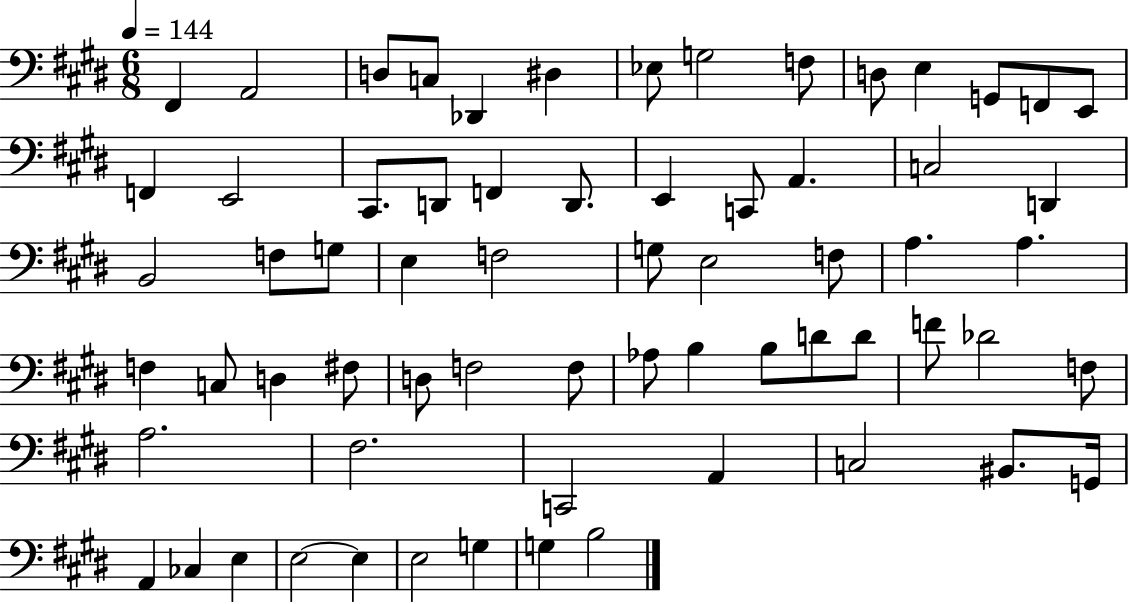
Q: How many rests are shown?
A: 0